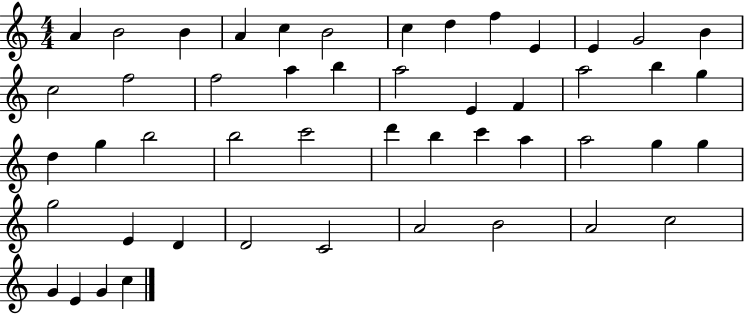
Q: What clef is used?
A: treble